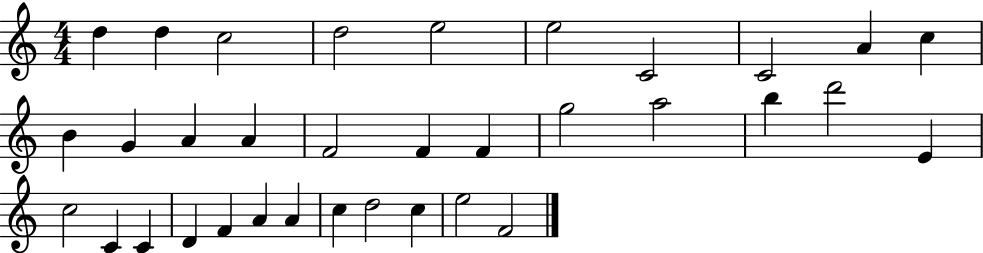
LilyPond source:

{
  \clef treble
  \numericTimeSignature
  \time 4/4
  \key c \major
  d''4 d''4 c''2 | d''2 e''2 | e''2 c'2 | c'2 a'4 c''4 | \break b'4 g'4 a'4 a'4 | f'2 f'4 f'4 | g''2 a''2 | b''4 d'''2 e'4 | \break c''2 c'4 c'4 | d'4 f'4 a'4 a'4 | c''4 d''2 c''4 | e''2 f'2 | \break \bar "|."
}